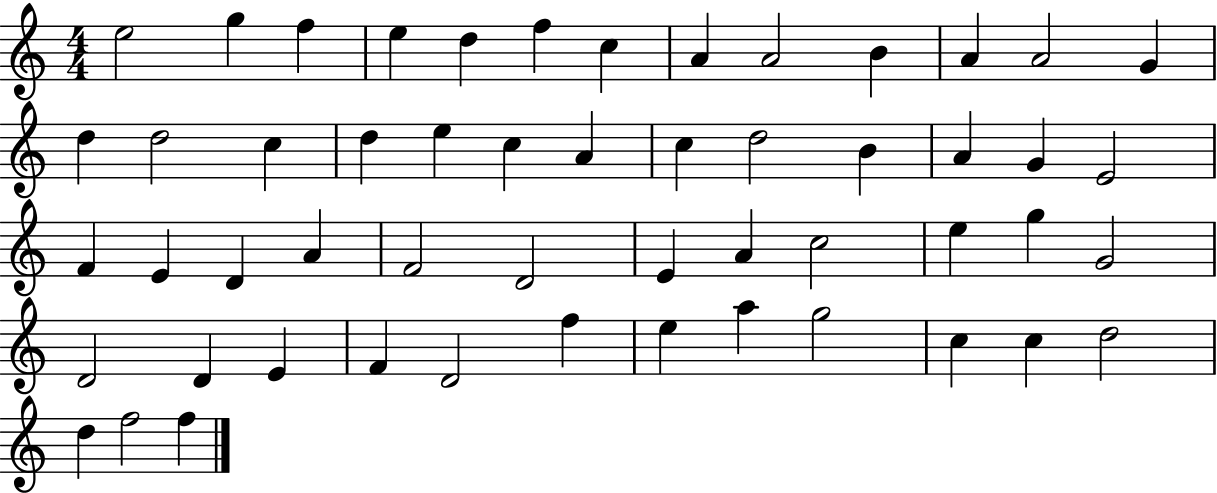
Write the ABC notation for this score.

X:1
T:
M:4/4
L:1/8
K:C
e4 g2 f2 | e2 d2 f2 c2 | A2 A4 B2 | A2 A4 G2 |
d2 d4 c2 | d2 e2 c2 A2 | c2 d4 B2 | A2 G2 E4 |
F2 E2 D2 A2 | F4 D4 | E2 A2 c4 | e2 g2 G4 |
D4 D2 E2 | F2 D4 f2 | e2 a2 g4 | c2 c2 d4 |
d2 f4 f2 |]